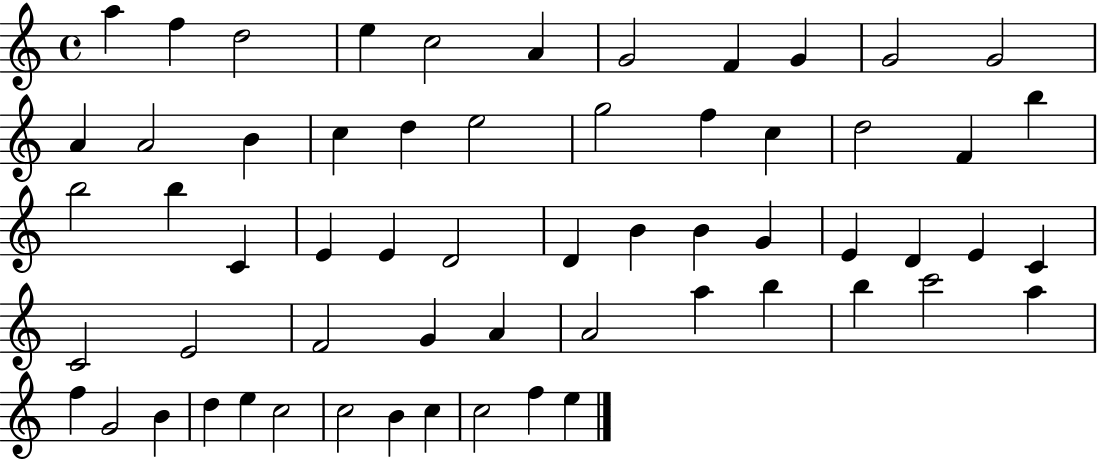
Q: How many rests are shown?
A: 0